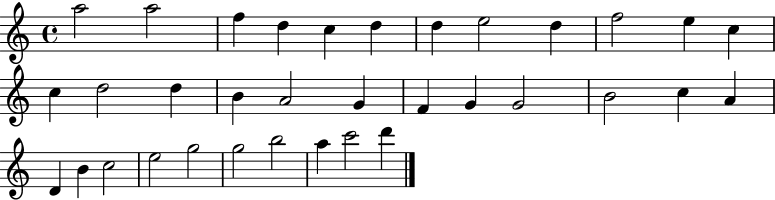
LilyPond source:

{
  \clef treble
  \time 4/4
  \defaultTimeSignature
  \key c \major
  a''2 a''2 | f''4 d''4 c''4 d''4 | d''4 e''2 d''4 | f''2 e''4 c''4 | \break c''4 d''2 d''4 | b'4 a'2 g'4 | f'4 g'4 g'2 | b'2 c''4 a'4 | \break d'4 b'4 c''2 | e''2 g''2 | g''2 b''2 | a''4 c'''2 d'''4 | \break \bar "|."
}